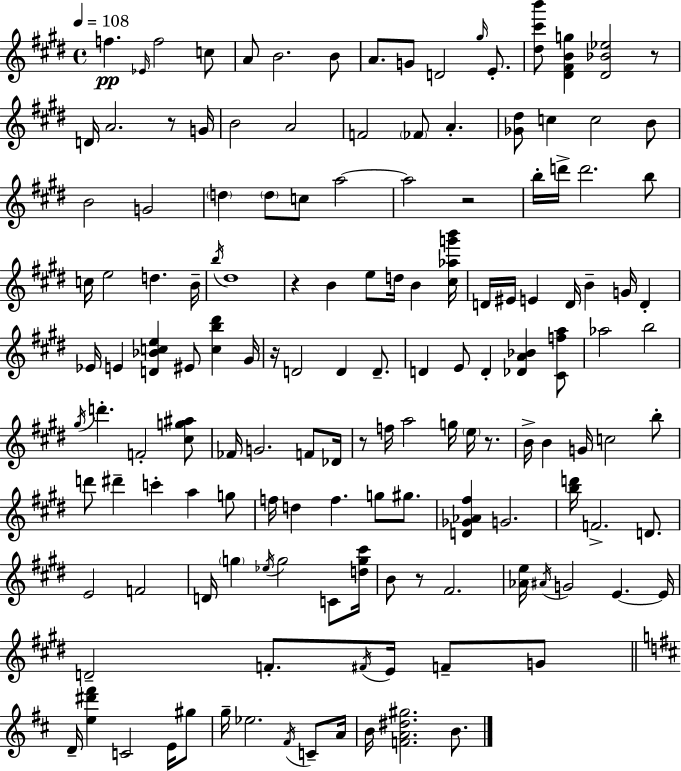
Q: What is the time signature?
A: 4/4